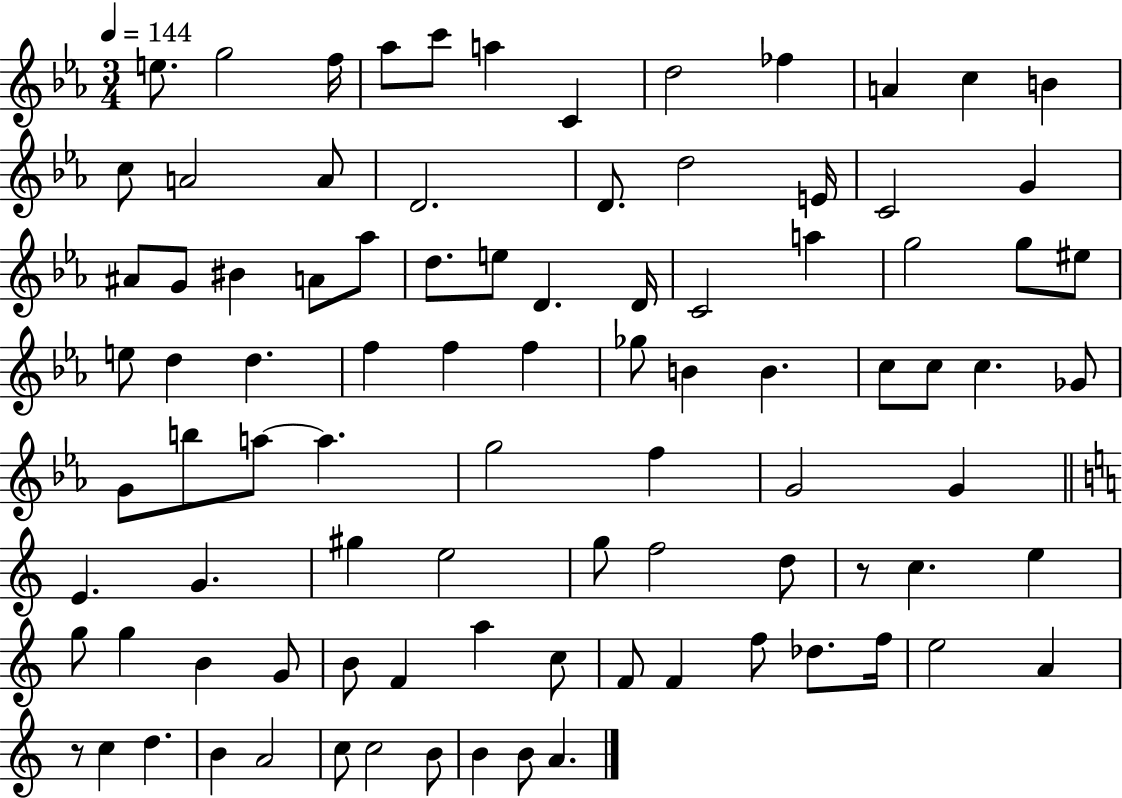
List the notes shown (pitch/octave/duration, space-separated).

E5/e. G5/h F5/s Ab5/e C6/e A5/q C4/q D5/h Fb5/q A4/q C5/q B4/q C5/e A4/h A4/e D4/h. D4/e. D5/h E4/s C4/h G4/q A#4/e G4/e B#4/q A4/e Ab5/e D5/e. E5/e D4/q. D4/s C4/h A5/q G5/h G5/e E#5/e E5/e D5/q D5/q. F5/q F5/q F5/q Gb5/e B4/q B4/q. C5/e C5/e C5/q. Gb4/e G4/e B5/e A5/e A5/q. G5/h F5/q G4/h G4/q E4/q. G4/q. G#5/q E5/h G5/e F5/h D5/e R/e C5/q. E5/q G5/e G5/q B4/q G4/e B4/e F4/q A5/q C5/e F4/e F4/q F5/e Db5/e. F5/s E5/h A4/q R/e C5/q D5/q. B4/q A4/h C5/e C5/h B4/e B4/q B4/e A4/q.